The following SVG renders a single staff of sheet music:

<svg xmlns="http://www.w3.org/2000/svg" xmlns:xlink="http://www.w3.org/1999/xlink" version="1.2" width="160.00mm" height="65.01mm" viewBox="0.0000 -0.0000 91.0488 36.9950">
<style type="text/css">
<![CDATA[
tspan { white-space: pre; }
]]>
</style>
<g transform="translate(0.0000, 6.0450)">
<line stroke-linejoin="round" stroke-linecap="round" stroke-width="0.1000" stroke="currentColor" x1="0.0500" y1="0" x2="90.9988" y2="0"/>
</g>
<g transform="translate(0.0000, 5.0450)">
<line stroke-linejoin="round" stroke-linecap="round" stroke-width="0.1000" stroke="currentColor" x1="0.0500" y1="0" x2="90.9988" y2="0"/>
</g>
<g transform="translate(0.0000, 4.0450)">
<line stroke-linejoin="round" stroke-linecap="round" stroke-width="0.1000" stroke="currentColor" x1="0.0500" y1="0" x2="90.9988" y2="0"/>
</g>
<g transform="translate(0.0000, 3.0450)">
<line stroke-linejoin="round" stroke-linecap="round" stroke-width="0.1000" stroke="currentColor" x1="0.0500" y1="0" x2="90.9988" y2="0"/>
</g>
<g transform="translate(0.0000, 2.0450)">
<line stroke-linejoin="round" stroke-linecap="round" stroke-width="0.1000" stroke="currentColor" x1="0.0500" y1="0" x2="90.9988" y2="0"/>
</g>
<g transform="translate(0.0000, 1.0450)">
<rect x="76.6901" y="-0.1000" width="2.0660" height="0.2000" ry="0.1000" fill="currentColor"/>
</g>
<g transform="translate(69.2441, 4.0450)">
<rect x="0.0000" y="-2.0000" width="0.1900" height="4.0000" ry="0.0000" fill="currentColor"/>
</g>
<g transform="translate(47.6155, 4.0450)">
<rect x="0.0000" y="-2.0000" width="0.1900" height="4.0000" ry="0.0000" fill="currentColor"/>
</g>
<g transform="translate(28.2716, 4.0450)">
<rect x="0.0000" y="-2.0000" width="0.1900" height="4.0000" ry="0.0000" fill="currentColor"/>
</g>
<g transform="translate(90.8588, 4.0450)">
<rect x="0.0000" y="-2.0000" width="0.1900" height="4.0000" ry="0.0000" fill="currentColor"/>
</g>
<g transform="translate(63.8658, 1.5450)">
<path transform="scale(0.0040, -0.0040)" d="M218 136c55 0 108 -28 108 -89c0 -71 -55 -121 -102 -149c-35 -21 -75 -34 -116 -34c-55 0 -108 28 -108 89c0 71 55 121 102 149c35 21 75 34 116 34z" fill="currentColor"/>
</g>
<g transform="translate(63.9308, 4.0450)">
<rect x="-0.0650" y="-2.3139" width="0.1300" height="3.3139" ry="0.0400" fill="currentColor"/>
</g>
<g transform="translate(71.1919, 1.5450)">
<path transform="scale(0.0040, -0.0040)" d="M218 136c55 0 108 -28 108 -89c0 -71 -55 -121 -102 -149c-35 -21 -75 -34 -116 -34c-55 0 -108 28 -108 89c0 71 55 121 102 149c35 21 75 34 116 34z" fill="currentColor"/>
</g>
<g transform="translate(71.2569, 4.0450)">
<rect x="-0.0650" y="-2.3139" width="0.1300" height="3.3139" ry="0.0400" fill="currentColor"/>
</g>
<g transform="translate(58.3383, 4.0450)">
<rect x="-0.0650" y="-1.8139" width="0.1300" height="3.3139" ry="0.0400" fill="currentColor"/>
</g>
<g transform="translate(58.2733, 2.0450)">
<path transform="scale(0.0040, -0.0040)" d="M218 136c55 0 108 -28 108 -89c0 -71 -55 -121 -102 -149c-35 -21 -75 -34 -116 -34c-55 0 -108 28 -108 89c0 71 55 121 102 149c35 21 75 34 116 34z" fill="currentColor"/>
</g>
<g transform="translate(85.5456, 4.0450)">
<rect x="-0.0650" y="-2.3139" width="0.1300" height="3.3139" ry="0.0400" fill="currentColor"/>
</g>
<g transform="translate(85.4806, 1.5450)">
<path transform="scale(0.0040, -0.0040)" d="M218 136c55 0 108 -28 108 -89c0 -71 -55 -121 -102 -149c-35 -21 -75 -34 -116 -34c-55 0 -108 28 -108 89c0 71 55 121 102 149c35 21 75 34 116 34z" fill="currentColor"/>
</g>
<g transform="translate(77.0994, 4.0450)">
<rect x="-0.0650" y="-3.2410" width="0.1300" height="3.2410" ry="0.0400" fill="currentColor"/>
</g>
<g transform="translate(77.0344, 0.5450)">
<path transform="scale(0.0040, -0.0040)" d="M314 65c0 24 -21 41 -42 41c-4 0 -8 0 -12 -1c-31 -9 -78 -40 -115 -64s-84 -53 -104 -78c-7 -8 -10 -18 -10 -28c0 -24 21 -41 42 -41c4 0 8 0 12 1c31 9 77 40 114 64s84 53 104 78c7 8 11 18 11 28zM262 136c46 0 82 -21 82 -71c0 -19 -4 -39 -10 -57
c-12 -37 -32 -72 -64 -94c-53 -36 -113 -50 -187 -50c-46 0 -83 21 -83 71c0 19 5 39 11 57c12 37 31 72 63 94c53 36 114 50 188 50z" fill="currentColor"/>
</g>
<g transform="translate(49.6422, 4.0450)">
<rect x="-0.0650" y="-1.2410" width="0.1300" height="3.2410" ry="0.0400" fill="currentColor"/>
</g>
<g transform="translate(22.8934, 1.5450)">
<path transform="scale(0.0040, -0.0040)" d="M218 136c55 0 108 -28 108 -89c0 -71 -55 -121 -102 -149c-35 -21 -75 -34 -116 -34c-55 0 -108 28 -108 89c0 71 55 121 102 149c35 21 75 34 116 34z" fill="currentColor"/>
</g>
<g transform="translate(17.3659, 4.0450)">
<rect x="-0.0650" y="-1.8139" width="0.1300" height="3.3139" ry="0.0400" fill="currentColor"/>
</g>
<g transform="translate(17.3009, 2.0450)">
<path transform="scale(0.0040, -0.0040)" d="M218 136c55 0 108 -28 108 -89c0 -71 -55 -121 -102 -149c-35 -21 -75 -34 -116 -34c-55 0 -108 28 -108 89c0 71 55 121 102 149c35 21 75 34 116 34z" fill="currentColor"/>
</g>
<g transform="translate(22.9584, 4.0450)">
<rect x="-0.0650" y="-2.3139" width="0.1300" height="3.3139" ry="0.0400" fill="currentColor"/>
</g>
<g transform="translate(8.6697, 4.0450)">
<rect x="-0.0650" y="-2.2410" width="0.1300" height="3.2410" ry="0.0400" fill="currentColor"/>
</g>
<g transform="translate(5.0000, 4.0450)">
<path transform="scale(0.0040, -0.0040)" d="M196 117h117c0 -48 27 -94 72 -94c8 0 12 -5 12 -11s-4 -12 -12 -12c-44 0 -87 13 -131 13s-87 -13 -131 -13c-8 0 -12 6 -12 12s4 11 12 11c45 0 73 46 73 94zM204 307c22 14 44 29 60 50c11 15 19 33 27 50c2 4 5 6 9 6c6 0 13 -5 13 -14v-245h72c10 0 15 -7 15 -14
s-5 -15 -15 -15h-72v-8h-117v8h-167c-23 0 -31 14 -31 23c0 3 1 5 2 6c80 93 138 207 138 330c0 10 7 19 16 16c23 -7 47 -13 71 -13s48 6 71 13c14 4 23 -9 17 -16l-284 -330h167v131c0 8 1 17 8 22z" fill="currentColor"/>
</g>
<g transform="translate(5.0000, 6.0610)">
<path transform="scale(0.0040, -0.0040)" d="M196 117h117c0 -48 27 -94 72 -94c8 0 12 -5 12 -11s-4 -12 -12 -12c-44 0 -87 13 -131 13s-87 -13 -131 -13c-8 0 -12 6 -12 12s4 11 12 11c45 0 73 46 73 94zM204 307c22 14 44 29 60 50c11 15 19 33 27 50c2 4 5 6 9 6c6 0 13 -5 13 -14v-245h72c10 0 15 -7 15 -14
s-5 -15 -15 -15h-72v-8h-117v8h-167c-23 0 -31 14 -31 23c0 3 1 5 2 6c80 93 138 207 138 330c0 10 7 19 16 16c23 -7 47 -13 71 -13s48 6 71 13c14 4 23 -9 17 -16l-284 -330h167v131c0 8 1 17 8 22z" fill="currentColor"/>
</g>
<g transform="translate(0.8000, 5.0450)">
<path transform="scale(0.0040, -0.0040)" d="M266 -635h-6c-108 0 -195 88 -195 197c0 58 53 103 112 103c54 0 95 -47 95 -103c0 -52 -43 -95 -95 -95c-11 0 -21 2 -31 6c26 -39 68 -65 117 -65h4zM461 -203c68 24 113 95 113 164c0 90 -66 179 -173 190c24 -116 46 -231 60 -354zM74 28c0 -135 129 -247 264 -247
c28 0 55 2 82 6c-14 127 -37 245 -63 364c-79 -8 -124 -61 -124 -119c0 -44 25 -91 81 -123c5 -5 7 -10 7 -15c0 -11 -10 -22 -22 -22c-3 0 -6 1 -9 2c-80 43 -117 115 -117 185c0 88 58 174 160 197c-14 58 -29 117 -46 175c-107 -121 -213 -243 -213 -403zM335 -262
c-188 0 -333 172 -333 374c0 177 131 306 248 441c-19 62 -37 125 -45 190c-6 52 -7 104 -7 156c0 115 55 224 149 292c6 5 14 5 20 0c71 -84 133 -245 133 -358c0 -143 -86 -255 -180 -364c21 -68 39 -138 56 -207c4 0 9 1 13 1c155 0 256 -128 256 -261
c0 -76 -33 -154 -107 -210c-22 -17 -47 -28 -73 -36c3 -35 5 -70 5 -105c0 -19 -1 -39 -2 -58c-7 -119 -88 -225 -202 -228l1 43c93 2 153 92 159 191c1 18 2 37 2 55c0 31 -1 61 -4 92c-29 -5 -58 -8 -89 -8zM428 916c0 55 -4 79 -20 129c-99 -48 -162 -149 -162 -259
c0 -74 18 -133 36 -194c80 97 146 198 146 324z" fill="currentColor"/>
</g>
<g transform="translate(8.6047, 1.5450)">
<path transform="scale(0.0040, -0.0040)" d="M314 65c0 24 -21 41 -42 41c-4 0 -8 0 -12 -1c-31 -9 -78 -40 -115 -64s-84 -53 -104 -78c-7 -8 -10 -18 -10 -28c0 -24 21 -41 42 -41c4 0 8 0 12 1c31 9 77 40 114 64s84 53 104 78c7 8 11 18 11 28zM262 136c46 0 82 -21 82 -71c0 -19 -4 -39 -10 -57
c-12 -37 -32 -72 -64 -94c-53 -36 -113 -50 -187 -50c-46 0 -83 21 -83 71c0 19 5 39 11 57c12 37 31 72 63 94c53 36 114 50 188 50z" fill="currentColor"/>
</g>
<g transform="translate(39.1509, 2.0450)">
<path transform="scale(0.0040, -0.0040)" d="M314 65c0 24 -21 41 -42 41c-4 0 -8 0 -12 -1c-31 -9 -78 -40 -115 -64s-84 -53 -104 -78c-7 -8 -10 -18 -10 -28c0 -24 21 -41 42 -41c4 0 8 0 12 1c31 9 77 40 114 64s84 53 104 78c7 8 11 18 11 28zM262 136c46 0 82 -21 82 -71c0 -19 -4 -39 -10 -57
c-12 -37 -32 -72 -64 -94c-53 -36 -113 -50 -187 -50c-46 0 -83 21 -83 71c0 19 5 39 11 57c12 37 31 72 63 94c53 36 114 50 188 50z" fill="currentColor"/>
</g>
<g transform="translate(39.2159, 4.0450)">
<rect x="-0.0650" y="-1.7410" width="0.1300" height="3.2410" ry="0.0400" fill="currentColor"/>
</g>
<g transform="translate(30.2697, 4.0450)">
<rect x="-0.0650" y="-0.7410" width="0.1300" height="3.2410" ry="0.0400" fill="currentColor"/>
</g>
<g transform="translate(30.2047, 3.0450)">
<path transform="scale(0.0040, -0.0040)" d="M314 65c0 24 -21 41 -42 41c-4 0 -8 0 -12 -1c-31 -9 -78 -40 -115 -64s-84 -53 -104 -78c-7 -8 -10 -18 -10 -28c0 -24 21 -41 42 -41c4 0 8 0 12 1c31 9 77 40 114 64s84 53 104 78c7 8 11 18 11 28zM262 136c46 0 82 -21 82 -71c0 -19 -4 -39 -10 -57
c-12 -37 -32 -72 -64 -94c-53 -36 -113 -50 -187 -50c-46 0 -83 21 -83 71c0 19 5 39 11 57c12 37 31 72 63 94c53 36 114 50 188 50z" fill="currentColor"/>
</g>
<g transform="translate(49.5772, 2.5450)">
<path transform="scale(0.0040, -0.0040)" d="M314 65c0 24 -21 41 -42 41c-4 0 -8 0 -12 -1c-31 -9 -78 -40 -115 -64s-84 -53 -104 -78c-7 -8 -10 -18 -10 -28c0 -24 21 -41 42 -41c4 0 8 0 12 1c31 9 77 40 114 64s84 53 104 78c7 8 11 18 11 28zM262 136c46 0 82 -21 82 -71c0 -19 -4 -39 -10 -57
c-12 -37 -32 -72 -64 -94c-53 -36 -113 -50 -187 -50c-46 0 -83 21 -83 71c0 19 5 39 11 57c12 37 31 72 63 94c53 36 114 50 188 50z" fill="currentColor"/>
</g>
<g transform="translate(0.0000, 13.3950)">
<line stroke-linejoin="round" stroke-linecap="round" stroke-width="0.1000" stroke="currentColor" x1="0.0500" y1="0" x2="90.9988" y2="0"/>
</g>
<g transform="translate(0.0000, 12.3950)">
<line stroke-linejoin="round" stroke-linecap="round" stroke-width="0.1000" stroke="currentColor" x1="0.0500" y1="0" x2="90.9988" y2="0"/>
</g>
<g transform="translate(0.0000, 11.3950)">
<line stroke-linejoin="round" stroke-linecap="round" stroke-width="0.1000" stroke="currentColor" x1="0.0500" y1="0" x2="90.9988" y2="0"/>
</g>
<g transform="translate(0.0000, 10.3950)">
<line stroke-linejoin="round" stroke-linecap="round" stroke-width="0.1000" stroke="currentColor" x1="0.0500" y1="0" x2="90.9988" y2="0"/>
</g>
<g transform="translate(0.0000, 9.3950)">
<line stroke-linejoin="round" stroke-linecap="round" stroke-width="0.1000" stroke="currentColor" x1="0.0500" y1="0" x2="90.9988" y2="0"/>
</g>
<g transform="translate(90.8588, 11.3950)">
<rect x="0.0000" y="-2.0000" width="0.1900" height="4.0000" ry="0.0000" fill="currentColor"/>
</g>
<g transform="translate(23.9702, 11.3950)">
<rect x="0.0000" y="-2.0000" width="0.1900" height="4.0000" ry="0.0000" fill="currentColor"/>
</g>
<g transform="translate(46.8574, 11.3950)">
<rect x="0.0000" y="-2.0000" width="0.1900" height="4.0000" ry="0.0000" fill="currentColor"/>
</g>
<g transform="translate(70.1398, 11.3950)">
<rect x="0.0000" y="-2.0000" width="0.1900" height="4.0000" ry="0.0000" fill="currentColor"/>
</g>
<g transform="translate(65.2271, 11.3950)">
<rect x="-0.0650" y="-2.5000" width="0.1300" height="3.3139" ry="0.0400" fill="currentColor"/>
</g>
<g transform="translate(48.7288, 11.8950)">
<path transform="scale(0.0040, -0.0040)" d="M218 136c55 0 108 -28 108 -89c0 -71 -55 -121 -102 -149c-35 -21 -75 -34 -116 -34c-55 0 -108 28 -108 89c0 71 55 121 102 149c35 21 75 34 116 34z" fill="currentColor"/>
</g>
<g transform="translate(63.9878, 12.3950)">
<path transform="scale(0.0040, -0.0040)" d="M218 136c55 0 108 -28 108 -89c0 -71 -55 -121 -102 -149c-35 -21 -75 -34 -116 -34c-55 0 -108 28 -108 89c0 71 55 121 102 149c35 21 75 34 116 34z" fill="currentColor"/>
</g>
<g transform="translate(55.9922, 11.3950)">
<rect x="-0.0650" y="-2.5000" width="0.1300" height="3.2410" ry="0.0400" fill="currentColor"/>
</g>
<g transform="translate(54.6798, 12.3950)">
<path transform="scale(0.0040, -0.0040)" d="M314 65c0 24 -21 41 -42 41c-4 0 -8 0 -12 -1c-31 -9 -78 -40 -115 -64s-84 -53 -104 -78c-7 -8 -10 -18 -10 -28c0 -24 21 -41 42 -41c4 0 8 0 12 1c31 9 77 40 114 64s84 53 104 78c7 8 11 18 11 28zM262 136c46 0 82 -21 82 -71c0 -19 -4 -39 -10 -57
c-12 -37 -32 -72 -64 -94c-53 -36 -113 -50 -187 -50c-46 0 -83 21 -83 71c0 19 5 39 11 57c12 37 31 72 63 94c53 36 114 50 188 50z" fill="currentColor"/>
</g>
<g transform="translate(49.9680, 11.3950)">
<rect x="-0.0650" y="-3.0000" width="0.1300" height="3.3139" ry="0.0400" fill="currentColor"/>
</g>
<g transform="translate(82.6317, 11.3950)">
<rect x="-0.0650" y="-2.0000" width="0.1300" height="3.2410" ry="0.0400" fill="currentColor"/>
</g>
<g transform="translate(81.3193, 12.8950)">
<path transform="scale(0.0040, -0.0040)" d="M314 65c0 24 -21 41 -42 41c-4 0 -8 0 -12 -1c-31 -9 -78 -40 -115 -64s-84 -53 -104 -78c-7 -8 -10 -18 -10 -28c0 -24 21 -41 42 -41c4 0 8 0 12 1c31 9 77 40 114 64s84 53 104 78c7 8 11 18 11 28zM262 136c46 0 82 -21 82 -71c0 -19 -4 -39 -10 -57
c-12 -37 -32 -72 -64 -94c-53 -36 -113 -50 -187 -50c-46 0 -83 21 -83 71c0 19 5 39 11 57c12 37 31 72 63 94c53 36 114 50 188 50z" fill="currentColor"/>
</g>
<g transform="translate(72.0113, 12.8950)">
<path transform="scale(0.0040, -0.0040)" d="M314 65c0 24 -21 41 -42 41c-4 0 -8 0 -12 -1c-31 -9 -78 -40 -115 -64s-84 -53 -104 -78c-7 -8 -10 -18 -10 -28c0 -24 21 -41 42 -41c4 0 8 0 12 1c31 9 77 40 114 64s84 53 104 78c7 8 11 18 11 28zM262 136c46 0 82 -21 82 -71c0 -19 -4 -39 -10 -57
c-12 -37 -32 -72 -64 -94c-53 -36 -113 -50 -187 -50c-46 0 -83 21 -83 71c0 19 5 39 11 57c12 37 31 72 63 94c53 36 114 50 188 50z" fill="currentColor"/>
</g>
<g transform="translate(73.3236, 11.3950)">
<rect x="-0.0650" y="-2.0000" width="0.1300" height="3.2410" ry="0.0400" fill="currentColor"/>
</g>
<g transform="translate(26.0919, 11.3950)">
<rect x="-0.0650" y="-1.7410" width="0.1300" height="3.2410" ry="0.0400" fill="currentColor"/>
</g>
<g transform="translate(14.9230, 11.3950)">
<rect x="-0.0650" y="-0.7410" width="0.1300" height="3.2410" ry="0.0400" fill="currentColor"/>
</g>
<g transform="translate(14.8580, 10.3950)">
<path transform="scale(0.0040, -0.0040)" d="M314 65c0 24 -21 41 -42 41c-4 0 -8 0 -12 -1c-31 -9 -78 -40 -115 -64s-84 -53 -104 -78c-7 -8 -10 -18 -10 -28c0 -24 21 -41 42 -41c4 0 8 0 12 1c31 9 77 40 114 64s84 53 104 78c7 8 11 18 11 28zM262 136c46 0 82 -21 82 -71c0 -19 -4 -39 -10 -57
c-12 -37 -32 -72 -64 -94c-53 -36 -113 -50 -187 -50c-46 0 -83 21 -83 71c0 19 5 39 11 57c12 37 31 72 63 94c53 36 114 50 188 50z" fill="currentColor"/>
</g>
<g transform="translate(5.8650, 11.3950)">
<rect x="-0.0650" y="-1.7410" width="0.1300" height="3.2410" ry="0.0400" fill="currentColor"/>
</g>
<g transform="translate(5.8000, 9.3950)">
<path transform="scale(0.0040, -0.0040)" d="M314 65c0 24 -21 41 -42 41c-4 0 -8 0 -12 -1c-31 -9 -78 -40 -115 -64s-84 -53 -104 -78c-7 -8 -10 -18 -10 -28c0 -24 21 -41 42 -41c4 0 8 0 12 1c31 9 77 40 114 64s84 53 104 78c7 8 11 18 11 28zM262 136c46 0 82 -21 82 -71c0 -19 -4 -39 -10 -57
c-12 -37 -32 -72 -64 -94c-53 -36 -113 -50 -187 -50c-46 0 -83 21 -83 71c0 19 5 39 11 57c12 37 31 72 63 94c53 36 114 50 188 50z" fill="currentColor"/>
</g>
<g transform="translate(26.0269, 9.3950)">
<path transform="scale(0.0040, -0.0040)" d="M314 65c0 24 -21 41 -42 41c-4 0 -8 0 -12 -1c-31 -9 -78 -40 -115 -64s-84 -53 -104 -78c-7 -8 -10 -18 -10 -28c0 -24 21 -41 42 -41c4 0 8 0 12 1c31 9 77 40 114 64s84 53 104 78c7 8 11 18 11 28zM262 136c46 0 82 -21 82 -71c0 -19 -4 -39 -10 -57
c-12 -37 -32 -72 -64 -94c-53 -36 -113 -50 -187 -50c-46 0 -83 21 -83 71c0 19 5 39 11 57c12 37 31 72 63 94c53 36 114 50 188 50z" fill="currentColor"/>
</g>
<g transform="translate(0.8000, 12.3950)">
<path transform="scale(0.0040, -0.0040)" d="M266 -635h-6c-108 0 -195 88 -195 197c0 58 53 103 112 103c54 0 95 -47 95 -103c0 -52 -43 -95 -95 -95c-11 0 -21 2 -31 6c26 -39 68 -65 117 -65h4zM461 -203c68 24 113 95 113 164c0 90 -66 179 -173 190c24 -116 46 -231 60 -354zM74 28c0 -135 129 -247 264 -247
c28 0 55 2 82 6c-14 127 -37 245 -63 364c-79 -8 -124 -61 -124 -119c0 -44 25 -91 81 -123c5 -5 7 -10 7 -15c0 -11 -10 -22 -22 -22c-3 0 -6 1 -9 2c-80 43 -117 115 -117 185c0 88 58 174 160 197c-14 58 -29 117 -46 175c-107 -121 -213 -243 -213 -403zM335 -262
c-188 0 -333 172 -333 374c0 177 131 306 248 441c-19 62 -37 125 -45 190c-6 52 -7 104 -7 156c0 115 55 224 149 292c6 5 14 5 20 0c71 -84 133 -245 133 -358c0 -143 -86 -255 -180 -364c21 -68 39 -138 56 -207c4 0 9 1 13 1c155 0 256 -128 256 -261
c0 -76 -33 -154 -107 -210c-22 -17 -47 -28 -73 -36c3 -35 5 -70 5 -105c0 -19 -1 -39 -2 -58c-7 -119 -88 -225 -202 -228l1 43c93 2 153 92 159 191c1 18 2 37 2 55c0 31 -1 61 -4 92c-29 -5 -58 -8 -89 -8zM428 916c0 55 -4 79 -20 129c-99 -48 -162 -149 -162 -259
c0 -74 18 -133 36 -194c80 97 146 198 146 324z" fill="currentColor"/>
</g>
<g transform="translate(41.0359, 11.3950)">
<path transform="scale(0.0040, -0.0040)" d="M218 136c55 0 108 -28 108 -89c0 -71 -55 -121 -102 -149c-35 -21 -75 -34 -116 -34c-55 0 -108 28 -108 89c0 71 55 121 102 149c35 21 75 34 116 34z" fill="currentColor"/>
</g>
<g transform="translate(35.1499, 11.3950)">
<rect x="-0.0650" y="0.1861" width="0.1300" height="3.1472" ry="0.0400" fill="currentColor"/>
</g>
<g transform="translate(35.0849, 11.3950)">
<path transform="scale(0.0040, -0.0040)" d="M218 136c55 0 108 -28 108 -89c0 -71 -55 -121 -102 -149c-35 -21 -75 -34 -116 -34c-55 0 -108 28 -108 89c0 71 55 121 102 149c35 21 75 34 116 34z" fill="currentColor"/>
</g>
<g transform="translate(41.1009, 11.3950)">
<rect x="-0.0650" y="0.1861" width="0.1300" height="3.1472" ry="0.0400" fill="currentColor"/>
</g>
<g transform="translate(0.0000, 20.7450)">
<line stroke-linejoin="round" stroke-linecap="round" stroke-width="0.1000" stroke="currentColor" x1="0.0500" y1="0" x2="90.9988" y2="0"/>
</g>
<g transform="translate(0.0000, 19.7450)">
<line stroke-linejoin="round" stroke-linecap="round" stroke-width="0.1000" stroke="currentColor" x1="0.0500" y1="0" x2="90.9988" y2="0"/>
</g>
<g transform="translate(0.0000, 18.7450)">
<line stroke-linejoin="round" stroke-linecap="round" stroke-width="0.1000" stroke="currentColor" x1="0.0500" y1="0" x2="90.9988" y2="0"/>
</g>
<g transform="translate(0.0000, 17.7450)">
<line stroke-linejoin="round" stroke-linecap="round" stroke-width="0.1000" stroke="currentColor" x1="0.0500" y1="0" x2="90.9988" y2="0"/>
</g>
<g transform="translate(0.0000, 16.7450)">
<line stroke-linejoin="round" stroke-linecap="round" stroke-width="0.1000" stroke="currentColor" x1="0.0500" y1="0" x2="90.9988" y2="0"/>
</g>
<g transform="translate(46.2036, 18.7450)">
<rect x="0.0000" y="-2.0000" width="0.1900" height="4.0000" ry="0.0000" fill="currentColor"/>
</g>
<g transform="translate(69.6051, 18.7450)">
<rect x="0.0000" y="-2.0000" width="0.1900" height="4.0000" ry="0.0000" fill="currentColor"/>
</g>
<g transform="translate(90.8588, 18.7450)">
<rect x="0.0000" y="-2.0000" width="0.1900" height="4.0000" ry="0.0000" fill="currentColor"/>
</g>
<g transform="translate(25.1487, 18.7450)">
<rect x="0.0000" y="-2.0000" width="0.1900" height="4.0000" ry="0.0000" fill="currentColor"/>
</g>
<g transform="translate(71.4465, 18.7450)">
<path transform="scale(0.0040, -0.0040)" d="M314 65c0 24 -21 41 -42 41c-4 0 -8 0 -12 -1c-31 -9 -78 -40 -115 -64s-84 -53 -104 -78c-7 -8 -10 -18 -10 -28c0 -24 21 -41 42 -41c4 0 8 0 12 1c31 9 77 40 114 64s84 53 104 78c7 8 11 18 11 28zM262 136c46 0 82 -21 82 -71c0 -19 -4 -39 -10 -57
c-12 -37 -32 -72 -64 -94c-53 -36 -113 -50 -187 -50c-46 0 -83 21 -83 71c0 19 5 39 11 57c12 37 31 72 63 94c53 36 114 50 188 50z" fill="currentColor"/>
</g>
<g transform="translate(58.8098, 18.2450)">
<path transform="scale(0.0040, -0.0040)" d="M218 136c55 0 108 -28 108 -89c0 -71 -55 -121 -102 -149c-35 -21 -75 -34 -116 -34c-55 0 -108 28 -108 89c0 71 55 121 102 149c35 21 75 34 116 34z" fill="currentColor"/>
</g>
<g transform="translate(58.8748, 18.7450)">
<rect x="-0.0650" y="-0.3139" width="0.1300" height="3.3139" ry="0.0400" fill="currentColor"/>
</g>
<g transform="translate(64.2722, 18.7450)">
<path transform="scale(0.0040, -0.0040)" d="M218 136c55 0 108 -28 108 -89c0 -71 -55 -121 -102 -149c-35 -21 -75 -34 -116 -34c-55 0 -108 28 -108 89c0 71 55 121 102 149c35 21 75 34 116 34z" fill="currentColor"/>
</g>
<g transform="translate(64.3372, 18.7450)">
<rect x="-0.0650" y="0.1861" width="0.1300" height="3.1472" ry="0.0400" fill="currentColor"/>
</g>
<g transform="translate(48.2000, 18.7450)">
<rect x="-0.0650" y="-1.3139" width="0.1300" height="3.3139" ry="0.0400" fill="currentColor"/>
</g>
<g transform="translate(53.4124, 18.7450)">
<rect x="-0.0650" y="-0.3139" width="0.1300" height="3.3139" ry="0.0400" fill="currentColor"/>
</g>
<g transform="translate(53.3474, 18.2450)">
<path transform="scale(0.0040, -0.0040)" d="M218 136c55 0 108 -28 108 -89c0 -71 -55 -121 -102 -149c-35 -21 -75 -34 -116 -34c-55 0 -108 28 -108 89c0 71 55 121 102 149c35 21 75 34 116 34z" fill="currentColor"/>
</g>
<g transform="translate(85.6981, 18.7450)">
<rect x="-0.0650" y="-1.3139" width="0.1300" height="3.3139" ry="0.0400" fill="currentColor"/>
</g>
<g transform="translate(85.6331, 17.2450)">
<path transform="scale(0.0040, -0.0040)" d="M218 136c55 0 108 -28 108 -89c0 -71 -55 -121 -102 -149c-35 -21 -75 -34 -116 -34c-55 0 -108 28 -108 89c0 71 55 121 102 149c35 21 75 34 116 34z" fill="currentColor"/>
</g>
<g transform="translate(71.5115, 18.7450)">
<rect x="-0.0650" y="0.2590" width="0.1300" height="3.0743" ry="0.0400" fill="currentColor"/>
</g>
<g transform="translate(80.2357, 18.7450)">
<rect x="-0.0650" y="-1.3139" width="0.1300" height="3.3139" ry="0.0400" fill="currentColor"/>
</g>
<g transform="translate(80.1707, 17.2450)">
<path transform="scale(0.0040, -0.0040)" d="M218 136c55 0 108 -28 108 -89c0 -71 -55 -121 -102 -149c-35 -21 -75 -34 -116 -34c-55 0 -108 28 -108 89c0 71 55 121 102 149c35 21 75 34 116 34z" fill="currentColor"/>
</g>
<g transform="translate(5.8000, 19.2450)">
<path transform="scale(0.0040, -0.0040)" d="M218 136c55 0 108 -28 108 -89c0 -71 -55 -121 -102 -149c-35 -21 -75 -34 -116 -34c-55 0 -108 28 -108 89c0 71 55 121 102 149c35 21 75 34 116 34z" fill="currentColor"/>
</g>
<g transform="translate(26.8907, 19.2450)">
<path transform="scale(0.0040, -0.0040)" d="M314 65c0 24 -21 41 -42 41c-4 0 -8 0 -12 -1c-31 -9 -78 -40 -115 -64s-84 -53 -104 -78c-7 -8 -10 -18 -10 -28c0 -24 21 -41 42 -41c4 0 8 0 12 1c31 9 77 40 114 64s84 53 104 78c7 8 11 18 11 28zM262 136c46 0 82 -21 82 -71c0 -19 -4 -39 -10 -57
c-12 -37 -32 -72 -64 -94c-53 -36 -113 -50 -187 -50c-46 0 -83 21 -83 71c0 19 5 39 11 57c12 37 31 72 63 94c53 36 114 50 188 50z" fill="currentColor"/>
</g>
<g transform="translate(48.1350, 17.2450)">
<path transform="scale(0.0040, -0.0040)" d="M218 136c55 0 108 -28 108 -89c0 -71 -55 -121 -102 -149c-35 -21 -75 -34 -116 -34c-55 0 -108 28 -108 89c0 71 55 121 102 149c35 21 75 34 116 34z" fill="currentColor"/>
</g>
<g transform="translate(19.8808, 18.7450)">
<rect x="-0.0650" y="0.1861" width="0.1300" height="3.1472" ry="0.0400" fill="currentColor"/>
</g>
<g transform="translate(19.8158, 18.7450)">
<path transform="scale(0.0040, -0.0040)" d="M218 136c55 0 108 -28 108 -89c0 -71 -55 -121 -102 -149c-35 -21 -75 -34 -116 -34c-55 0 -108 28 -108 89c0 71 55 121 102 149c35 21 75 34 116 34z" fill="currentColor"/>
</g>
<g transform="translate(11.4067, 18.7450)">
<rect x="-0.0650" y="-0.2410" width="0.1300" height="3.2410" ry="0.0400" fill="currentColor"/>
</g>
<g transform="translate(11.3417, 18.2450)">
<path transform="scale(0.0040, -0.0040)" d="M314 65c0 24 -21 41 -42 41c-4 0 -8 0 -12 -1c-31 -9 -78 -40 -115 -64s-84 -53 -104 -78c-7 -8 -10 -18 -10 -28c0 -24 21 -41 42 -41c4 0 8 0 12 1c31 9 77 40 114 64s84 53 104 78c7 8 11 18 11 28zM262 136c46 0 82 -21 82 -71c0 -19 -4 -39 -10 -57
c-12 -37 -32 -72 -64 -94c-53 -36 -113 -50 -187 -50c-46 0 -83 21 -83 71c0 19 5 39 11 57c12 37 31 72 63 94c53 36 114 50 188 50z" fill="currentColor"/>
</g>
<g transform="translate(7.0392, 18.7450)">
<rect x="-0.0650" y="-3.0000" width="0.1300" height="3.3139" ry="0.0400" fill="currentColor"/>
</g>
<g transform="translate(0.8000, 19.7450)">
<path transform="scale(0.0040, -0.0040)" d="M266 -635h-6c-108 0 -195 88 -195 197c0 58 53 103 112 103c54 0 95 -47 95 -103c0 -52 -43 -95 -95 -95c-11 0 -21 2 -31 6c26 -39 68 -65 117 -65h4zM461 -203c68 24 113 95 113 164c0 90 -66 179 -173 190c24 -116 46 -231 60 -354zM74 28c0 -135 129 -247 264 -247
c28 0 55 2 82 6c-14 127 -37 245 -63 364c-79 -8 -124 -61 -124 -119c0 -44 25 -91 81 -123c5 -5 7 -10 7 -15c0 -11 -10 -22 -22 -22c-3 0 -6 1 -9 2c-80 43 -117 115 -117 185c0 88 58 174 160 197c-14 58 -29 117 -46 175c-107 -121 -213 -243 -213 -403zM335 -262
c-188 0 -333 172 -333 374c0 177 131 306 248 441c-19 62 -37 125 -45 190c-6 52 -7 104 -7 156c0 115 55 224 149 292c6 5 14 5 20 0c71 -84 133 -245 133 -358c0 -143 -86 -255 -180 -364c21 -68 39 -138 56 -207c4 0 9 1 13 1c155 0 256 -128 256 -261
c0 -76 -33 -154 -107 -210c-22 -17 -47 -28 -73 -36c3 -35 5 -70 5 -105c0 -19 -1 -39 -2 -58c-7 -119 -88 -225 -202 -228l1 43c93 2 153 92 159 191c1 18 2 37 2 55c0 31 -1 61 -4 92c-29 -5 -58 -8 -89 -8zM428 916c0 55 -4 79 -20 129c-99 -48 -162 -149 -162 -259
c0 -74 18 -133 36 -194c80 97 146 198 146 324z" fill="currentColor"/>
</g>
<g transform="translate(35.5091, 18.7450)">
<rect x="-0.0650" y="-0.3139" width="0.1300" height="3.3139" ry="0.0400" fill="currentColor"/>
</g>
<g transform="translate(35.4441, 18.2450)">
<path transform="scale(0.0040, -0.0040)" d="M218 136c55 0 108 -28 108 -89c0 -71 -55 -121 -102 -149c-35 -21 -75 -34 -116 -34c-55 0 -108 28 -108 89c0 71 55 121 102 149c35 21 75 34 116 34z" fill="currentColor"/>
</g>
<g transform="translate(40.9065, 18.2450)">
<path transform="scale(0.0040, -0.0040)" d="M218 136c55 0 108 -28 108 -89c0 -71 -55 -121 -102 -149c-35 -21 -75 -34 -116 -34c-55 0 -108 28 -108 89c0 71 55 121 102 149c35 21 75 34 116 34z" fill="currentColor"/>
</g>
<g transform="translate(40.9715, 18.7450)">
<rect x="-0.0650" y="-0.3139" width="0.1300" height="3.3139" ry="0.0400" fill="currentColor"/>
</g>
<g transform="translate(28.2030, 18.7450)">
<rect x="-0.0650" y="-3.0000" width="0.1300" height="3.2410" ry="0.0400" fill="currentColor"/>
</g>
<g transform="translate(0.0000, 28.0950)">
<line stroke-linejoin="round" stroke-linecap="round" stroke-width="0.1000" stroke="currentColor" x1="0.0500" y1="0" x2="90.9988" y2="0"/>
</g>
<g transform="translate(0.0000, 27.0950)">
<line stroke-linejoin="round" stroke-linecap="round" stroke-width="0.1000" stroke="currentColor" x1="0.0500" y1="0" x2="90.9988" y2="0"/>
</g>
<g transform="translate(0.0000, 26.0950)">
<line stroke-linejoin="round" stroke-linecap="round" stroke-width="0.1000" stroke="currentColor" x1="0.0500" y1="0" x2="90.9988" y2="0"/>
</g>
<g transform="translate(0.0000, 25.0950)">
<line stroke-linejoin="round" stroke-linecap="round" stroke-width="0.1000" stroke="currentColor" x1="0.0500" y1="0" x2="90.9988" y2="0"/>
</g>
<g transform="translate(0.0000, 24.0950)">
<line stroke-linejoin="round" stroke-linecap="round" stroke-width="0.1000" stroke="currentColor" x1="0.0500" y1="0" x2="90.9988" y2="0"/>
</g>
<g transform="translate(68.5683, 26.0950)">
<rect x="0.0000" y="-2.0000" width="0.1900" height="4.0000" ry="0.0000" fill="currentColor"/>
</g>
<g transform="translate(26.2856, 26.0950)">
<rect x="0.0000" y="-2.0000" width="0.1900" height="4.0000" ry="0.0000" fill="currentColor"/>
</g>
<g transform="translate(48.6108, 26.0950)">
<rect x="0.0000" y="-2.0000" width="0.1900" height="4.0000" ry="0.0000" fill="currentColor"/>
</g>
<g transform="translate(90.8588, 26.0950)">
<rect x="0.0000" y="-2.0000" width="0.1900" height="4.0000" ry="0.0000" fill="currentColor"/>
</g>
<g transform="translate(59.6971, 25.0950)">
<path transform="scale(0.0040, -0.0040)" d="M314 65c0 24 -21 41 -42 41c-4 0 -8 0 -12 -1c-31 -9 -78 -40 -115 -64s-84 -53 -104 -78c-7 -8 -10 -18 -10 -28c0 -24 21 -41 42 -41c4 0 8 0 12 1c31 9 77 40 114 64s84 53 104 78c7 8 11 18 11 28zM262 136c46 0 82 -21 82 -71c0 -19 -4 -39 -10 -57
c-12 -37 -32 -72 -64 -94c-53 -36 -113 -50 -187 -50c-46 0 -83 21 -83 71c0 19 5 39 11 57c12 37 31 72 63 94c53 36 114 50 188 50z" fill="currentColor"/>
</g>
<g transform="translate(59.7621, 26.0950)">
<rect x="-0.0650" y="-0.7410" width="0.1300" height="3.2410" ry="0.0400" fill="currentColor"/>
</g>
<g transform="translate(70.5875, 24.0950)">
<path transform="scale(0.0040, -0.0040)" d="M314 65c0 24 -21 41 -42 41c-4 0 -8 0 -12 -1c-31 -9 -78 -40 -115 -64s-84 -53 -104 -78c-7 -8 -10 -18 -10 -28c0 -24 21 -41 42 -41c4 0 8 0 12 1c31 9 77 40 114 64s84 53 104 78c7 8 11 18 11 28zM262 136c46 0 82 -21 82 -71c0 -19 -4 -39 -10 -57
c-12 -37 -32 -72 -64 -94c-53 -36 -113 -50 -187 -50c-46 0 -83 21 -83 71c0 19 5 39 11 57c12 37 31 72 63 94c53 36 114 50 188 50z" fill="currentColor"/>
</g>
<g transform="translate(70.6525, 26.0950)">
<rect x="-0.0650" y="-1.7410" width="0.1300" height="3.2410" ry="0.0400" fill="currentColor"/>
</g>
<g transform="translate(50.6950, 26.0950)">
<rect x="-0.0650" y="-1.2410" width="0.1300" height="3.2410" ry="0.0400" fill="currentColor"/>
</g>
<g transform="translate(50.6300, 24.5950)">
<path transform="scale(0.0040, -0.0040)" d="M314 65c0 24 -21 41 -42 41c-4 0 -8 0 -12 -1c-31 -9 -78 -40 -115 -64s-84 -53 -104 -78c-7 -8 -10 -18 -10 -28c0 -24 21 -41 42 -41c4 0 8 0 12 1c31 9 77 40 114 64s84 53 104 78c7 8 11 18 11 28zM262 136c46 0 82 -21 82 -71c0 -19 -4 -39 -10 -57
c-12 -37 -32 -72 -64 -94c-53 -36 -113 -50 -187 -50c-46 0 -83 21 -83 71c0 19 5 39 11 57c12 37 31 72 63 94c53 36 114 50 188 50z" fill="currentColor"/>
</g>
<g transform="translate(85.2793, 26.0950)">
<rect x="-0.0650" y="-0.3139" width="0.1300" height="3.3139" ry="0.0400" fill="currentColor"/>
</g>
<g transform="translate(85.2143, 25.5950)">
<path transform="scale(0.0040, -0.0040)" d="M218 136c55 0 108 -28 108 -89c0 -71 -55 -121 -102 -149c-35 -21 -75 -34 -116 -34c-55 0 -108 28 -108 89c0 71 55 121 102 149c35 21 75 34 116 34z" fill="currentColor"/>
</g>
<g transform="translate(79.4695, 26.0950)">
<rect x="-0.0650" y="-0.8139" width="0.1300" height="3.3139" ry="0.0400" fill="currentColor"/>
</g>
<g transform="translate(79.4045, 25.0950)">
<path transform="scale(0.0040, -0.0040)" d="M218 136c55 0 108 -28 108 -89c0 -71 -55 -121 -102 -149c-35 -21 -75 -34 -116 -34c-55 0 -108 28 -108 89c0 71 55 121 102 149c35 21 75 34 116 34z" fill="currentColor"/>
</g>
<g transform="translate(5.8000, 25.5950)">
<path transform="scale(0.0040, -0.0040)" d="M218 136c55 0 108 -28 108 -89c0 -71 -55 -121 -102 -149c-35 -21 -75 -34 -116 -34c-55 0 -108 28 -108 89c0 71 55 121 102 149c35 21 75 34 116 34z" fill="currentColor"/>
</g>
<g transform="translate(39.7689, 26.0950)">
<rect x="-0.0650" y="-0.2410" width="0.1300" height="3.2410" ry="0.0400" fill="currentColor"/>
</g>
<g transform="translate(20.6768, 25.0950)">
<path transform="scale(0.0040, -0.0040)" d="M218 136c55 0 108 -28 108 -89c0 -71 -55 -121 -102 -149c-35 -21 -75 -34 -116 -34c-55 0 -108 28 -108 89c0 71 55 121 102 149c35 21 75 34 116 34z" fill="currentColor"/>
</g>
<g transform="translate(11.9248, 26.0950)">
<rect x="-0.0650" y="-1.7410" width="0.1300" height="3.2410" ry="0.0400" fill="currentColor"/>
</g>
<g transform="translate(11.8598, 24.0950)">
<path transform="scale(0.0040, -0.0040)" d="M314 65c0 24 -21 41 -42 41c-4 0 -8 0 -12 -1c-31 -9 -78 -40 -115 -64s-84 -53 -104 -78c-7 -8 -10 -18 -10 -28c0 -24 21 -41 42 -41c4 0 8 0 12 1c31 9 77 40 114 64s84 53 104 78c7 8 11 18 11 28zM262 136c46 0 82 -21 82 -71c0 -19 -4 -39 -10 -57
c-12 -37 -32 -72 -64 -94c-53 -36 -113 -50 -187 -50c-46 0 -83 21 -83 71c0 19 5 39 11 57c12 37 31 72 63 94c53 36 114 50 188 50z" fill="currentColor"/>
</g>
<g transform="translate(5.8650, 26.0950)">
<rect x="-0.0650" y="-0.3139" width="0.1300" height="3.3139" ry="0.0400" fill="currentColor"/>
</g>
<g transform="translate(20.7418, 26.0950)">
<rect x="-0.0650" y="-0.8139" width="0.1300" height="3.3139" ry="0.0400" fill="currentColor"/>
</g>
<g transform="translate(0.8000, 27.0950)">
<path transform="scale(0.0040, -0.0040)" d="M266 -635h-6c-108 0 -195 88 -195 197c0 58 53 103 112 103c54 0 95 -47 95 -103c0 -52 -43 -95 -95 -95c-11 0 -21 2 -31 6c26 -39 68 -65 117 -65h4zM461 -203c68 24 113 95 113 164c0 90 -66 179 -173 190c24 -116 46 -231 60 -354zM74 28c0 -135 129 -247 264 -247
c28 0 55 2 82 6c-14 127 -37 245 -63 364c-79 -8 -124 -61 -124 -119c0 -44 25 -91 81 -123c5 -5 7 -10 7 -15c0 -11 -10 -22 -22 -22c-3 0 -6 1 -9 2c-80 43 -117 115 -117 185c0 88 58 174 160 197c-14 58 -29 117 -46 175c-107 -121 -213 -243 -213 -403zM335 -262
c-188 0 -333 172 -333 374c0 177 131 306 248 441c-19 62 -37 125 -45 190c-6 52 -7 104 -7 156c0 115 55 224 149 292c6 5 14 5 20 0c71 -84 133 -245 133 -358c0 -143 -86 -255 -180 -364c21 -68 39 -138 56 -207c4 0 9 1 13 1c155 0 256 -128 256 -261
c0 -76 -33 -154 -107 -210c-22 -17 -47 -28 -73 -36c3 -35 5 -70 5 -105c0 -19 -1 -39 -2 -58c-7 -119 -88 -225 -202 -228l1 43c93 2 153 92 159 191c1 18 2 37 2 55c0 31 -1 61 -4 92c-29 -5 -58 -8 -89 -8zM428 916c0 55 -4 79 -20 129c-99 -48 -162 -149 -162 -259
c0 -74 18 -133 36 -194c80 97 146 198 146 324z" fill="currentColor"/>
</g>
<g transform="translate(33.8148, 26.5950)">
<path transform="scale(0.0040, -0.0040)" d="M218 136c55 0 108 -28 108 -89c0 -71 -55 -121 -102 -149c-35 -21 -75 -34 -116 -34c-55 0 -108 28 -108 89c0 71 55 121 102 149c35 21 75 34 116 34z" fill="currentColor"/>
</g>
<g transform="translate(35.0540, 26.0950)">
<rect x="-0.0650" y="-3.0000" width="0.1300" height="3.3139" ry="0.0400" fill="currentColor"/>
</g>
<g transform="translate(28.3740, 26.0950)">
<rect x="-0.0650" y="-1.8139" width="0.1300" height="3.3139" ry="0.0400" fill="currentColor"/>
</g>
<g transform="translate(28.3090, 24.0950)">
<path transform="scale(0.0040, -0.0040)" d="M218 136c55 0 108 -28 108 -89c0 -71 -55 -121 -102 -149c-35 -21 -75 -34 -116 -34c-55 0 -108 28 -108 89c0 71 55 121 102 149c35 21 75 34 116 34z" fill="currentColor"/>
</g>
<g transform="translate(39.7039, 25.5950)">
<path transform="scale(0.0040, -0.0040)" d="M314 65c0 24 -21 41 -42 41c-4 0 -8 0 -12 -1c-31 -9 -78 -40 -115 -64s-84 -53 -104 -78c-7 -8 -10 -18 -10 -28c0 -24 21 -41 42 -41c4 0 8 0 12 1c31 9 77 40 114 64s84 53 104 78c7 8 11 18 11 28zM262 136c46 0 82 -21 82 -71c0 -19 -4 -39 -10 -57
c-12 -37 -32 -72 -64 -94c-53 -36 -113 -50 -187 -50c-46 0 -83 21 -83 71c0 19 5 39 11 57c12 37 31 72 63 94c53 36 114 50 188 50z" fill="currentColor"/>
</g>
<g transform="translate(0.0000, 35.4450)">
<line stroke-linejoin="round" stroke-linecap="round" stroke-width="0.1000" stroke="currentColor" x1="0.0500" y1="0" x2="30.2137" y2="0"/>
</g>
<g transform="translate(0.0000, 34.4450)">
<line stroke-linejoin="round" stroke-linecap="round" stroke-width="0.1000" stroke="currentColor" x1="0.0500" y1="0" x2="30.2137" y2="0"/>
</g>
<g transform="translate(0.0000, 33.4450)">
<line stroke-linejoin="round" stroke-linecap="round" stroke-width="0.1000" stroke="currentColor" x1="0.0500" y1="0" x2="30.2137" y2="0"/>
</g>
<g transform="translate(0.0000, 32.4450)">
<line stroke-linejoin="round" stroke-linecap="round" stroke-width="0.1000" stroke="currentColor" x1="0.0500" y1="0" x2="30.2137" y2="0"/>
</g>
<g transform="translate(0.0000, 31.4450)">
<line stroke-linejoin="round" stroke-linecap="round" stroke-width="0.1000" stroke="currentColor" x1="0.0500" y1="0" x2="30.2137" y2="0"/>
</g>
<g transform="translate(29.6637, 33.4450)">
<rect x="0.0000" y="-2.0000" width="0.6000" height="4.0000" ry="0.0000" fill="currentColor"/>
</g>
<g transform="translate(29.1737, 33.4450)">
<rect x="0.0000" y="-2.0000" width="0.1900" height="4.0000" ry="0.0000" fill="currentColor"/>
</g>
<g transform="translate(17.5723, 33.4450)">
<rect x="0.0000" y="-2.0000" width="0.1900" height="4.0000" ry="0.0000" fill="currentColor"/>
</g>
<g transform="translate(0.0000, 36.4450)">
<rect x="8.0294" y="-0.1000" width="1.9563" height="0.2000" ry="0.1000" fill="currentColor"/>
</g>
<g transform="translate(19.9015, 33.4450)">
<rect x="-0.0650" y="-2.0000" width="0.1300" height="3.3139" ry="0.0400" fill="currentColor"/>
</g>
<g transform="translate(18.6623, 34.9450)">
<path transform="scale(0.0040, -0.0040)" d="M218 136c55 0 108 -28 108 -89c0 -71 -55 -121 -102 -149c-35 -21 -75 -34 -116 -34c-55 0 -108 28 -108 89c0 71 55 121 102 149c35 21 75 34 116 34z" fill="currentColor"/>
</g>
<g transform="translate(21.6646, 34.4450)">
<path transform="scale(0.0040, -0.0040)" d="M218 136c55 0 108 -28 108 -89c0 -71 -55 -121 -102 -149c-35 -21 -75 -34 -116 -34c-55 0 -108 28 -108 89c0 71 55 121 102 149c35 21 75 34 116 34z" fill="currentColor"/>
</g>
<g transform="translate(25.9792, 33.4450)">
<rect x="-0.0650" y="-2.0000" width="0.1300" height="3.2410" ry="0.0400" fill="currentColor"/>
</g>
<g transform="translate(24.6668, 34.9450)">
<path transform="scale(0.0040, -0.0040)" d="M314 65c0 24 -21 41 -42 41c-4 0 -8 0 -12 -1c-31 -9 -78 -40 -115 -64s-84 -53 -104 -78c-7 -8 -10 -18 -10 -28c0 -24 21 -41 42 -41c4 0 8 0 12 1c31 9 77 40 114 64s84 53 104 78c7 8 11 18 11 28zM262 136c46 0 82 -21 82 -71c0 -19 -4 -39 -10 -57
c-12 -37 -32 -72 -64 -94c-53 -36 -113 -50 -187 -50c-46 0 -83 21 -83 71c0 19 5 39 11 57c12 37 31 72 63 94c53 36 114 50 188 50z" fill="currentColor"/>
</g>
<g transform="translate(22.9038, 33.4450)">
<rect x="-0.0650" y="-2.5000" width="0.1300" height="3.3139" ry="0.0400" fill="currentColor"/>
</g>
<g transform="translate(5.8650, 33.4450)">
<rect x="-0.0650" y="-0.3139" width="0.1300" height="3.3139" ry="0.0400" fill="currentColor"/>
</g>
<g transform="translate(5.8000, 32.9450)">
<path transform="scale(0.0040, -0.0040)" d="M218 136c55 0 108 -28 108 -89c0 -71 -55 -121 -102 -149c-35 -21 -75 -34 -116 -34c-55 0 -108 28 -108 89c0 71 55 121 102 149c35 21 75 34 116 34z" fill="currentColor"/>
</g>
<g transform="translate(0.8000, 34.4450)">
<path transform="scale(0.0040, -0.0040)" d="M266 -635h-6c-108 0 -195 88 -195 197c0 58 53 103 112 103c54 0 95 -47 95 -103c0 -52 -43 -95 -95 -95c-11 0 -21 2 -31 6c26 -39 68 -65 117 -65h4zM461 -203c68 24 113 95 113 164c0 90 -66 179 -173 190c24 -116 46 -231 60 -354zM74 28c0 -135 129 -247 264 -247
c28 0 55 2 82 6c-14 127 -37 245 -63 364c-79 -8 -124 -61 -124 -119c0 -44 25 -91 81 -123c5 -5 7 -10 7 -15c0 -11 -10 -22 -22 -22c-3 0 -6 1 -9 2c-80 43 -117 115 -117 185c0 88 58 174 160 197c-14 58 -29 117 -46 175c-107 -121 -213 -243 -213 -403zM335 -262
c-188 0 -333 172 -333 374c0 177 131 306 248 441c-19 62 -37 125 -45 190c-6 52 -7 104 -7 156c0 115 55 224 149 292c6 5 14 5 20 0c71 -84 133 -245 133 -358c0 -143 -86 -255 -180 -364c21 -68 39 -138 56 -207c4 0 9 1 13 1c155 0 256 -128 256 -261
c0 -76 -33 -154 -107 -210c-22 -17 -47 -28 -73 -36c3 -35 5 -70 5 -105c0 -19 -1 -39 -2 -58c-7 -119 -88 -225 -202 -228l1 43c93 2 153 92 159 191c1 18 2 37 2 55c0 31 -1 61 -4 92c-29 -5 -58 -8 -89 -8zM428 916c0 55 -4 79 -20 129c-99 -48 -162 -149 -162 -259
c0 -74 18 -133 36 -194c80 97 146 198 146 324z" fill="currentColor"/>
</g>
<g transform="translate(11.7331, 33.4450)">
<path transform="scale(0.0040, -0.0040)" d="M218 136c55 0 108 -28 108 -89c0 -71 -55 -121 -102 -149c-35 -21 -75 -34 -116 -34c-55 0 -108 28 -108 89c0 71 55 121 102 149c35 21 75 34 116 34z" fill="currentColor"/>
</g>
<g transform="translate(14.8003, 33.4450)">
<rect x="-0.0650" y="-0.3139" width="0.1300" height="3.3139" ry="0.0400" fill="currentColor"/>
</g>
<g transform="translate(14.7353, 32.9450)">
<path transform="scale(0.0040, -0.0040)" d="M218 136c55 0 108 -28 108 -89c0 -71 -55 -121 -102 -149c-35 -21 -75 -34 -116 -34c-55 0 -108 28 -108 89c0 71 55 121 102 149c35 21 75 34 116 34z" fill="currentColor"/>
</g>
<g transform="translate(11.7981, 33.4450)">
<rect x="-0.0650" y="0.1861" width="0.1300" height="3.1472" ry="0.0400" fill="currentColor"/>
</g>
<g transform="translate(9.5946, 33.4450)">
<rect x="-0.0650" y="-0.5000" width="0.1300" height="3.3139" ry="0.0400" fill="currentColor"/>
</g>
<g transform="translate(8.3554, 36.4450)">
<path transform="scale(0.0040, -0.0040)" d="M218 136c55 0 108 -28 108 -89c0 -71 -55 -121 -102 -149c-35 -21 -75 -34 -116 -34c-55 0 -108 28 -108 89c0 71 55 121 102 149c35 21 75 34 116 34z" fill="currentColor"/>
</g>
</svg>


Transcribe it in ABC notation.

X:1
T:
M:4/4
L:1/8
K:C
g4 f2 g2 | d4 f4 | e4 f2 g2 | g2 b4 g2 |
f4 d4 | f4 B2 B2 | A2 G4 G2 | F4 F4 |
A2 c4 B2 | A4 c2 c2 | e2 c2 c2 B2 | B4 e2 e2 |
c2 f4 d2 | f2 A2 c4 | e4 d4 | f4 d2 c2 |
c2 C2 B2 c2 | F2 G2 F4 |]